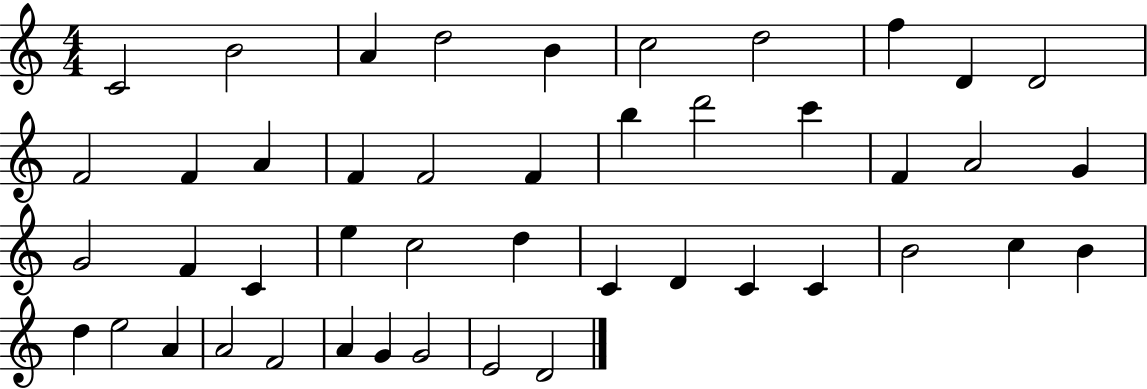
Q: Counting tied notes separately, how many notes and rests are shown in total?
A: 45